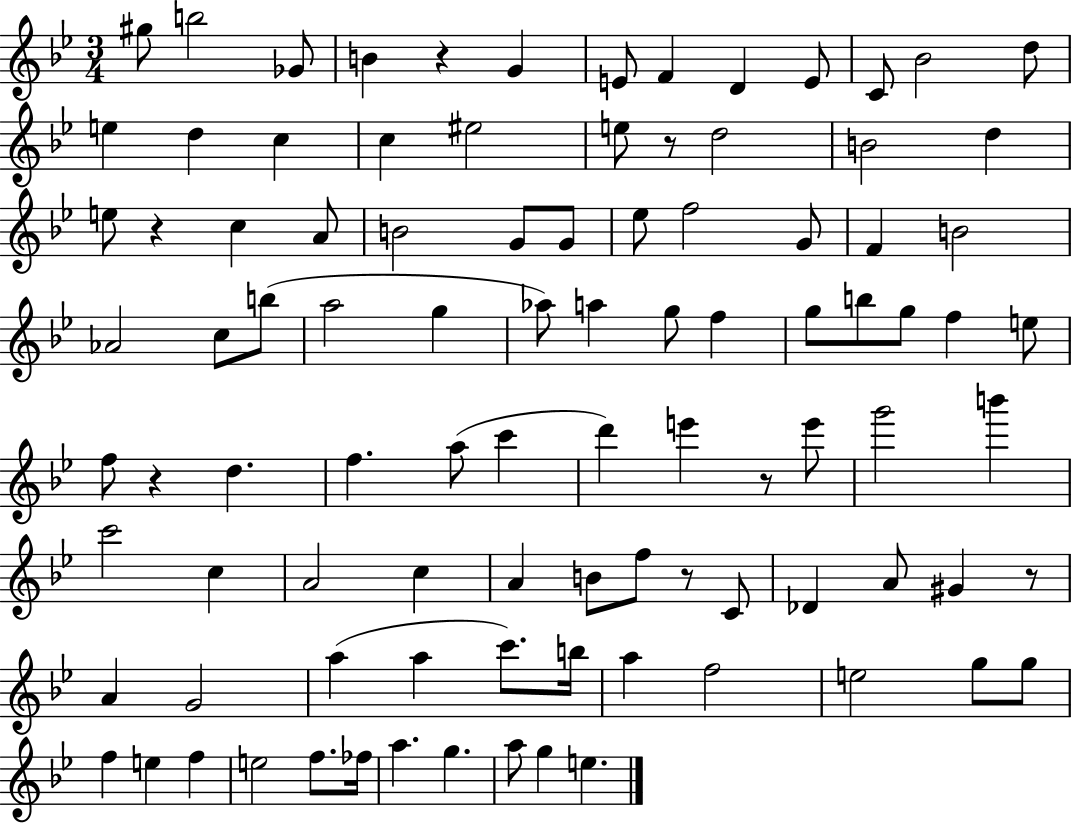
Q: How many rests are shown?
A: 7